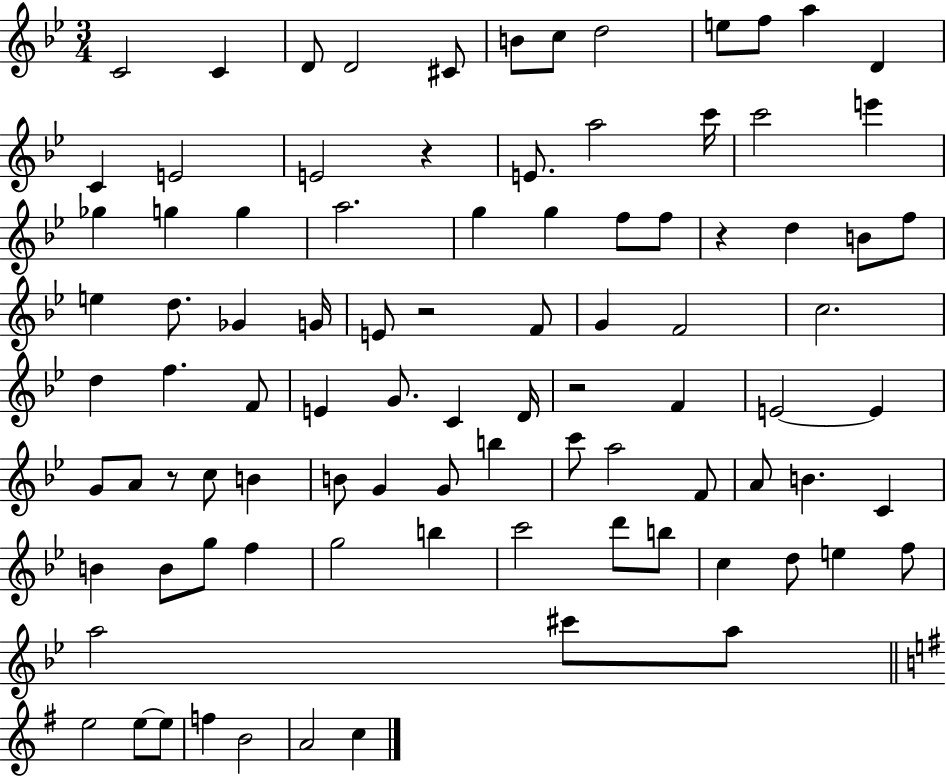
X:1
T:
M:3/4
L:1/8
K:Bb
C4 C2 | D D4 ^C | =B c d4 | =e f a2 D2 |
C2 =E4 | =E4 z2 | =E3/2 a4 c'/2 | c'4 =e'2 |
_g2 =g2 =g2 | a6 | g2 g2 f f | z2 d2 =B f |
=e2 d3/2 _G2 =G/2 | =E z4 F | G2 F4 | c6 |
d2 f3 F | =E2 G3/2 C2 D/2 | z4 F2 | =E4- =E2 |
G A z c =B2 | =B G2 G =b2 | c' a4 F | A =B3 C2 |
=B2 =B g f2 | g4 =b2 | c'4 d' =b | c2 d =e2 f |
a4 ^c' a ||
K:G
e4 e- e | =f2 B4 | A4 c2 |]